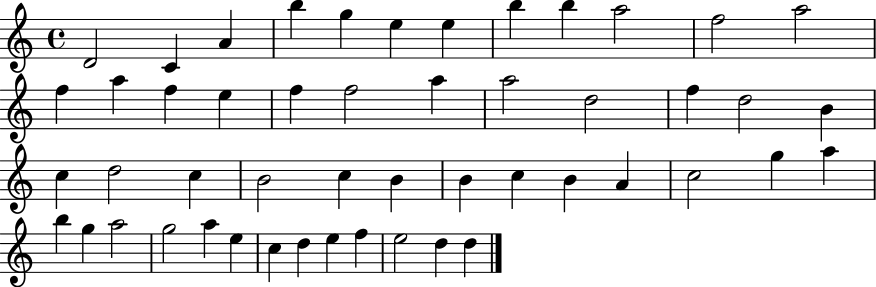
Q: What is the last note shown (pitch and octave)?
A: D5